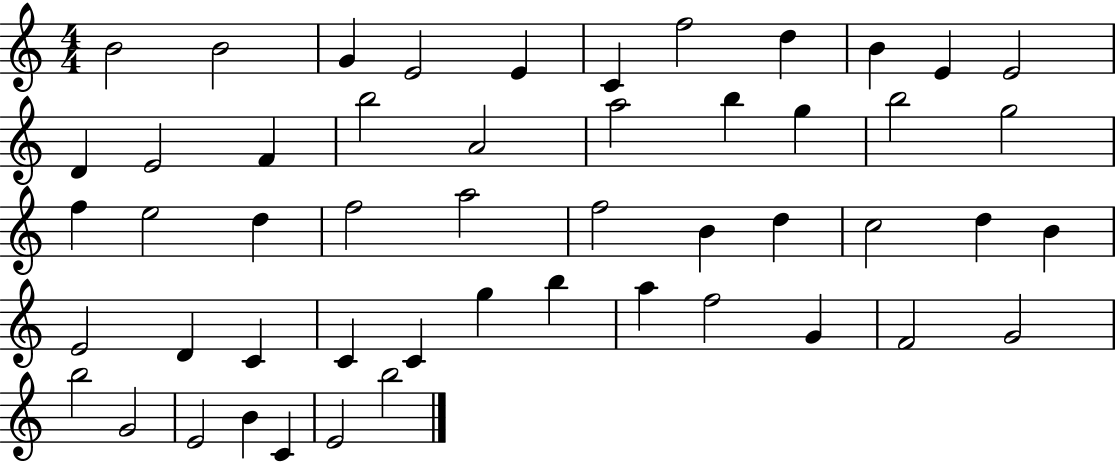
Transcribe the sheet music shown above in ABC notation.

X:1
T:
M:4/4
L:1/8
K:C
B4 B4 | G2 E4 E2 | C2 f4 d2 | B2 E2 E4 |
D2 E4 F2 | b4 A4 | a4 b2 g2 | b4 g4 |
f2 e4 d2 | f4 a4 | f4 B2 d2 | c4 d2 B2 |
E4 D2 C2 | C2 C2 g2 b2 | a2 f4 G2 | F4 G4 |
b4 G4 | E4 B2 C2 | E4 b4 |]